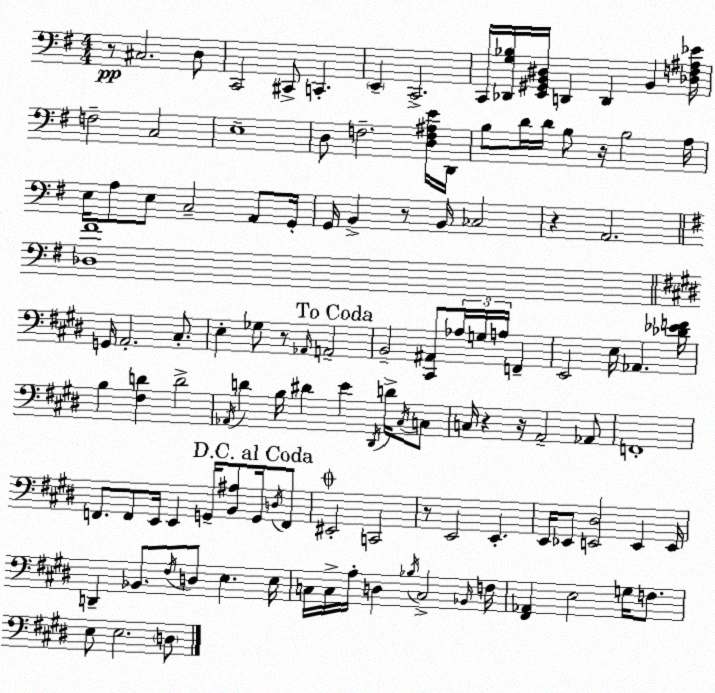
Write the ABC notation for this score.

X:1
T:
M:4/4
L:1/8
K:Em clef=bass
!pp!z ^C,6 D, | C,,4 !accent!^C,, .=C,,3 | !tenuto!E,,2 !accent!C,,6 | C,,/2 [_D,,G,_B,]/2 [E,,^G,,=B,,^D,]/2 =D,,2 =D,,2 =B,,2 [_D,=F,^A,_E]/2 |
!tenuto!=F,4 C,4 | !tenuto!E,8 | D, !tenuto!=F,6 [D,=F,^A,E]/2 D,,/2 | B, D/2 D/2 B, z/2 B,4 A,/2 |
E,/2 A, E, !tenuto!C,4 A,, .G,,/2 | G,,/2 !accent!B,,2 z B,,/2 _C,4 | z2 A,,6 ||
K:G clef=bass
[_D,F]8 ||
K:E clef=bass
=G,,/2 .A,,6 .C,3/2 | .E,2 _G, z {_A,,/2} !tenuto!=A,,4 "^To Coda"| !tenuto!B,,4 [C,,^A,,] (3_A,/2 =G,/2 =A,/2 !tenuto!=F,,2 | E,,4 E,/2 _A,,3 [_D_E=F]/2 |
B,2 [F,=D]2 !accent!=D4 | {/_A,,/2} =D2 B,/2 ^D2 E2 {/^D,,/2} !accent!=D/2 {/C,/2} =C, | =C,/2 z2 z/2 !tenuto!A,,4 _A,, | .=F,,8 |
=F,,3/2 =F,, E,,/2 E,,2 !tenuto!=G,,/2 [B,,^A,] =G,,/2 {/=D,/2} =F,, "^D.C. al Coda"| !coda!.^E,,4 =C,,4 | z E,,4 .E,,3 | E,,/2 _E,, [=E,,D,]4 =E,,2 =E,,/2 |
!tenuto!=D,,2 _B,,3/2 {/F,/2} =D, E,3 E,/2 | =C,/2 !accent!=C,/2 .A,/2 =D,2 {/_B,/2} !accent!=C,4 {_B,,/2} =F,/2 | [F,,_A,,]2 E,4 =G,/2 =F,3/2 | E, E,6 =D, |]